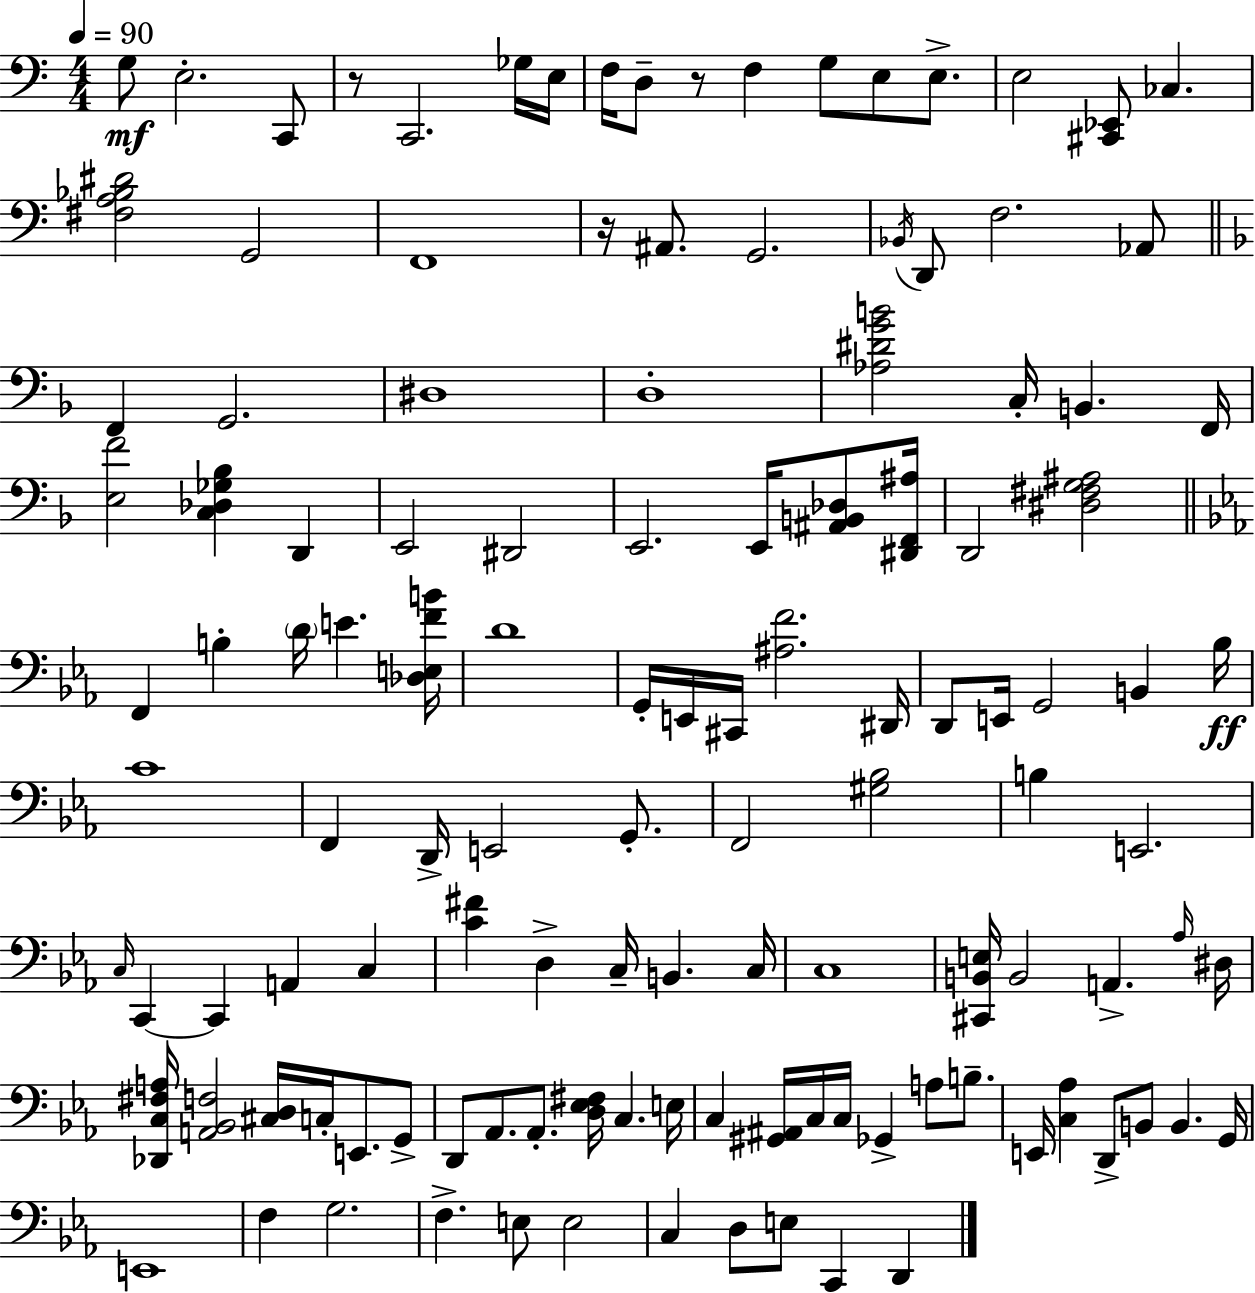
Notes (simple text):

G3/e E3/h. C2/e R/e C2/h. Gb3/s E3/s F3/s D3/e R/e F3/q G3/e E3/e E3/e. E3/h [C#2,Eb2]/e Cb3/q. [F#3,A3,Bb3,D#4]/h G2/h F2/w R/s A#2/e. G2/h. {Bb2/s} D2/e F3/h. Ab2/e F2/q G2/h. D#3/w D3/w [Ab3,D#4,G4,B4]/h C3/s B2/q. F2/s [E3,F4]/h [C3,Db3,Gb3,Bb3]/q D2/q E2/h D#2/h E2/h. E2/s [A#2,B2,Db3]/e [D#2,F2,A#3]/s D2/h [D#3,F#3,G3,A#3]/h F2/q B3/q D4/s E4/q. [Db3,E3,F4,B4]/s D4/w G2/s E2/s C#2/s [A#3,F4]/h. D#2/s D2/e E2/s G2/h B2/q Bb3/s C4/w F2/q D2/s E2/h G2/e. F2/h [G#3,Bb3]/h B3/q E2/h. {C3/s} C2/q C2/q A2/q C3/q [C4,F#4]/q D3/q C3/s B2/q. C3/s C3/w [C#2,B2,E3]/s B2/h A2/q. {Ab3/s} D#3/s [Db2,C3,F#3,A3]/s [A2,Bb2,F3]/h [C#3,D3]/s C3/s E2/e. G2/e D2/e Ab2/e. Ab2/e. [D3,Eb3,F#3]/s C3/q. E3/s C3/q [G#2,A#2]/s C3/s C3/s Gb2/q A3/e B3/e. E2/s [C3,Ab3]/q D2/e B2/e B2/q. G2/s E2/w F3/q G3/h. F3/q. E3/e E3/h C3/q D3/e E3/e C2/q D2/q